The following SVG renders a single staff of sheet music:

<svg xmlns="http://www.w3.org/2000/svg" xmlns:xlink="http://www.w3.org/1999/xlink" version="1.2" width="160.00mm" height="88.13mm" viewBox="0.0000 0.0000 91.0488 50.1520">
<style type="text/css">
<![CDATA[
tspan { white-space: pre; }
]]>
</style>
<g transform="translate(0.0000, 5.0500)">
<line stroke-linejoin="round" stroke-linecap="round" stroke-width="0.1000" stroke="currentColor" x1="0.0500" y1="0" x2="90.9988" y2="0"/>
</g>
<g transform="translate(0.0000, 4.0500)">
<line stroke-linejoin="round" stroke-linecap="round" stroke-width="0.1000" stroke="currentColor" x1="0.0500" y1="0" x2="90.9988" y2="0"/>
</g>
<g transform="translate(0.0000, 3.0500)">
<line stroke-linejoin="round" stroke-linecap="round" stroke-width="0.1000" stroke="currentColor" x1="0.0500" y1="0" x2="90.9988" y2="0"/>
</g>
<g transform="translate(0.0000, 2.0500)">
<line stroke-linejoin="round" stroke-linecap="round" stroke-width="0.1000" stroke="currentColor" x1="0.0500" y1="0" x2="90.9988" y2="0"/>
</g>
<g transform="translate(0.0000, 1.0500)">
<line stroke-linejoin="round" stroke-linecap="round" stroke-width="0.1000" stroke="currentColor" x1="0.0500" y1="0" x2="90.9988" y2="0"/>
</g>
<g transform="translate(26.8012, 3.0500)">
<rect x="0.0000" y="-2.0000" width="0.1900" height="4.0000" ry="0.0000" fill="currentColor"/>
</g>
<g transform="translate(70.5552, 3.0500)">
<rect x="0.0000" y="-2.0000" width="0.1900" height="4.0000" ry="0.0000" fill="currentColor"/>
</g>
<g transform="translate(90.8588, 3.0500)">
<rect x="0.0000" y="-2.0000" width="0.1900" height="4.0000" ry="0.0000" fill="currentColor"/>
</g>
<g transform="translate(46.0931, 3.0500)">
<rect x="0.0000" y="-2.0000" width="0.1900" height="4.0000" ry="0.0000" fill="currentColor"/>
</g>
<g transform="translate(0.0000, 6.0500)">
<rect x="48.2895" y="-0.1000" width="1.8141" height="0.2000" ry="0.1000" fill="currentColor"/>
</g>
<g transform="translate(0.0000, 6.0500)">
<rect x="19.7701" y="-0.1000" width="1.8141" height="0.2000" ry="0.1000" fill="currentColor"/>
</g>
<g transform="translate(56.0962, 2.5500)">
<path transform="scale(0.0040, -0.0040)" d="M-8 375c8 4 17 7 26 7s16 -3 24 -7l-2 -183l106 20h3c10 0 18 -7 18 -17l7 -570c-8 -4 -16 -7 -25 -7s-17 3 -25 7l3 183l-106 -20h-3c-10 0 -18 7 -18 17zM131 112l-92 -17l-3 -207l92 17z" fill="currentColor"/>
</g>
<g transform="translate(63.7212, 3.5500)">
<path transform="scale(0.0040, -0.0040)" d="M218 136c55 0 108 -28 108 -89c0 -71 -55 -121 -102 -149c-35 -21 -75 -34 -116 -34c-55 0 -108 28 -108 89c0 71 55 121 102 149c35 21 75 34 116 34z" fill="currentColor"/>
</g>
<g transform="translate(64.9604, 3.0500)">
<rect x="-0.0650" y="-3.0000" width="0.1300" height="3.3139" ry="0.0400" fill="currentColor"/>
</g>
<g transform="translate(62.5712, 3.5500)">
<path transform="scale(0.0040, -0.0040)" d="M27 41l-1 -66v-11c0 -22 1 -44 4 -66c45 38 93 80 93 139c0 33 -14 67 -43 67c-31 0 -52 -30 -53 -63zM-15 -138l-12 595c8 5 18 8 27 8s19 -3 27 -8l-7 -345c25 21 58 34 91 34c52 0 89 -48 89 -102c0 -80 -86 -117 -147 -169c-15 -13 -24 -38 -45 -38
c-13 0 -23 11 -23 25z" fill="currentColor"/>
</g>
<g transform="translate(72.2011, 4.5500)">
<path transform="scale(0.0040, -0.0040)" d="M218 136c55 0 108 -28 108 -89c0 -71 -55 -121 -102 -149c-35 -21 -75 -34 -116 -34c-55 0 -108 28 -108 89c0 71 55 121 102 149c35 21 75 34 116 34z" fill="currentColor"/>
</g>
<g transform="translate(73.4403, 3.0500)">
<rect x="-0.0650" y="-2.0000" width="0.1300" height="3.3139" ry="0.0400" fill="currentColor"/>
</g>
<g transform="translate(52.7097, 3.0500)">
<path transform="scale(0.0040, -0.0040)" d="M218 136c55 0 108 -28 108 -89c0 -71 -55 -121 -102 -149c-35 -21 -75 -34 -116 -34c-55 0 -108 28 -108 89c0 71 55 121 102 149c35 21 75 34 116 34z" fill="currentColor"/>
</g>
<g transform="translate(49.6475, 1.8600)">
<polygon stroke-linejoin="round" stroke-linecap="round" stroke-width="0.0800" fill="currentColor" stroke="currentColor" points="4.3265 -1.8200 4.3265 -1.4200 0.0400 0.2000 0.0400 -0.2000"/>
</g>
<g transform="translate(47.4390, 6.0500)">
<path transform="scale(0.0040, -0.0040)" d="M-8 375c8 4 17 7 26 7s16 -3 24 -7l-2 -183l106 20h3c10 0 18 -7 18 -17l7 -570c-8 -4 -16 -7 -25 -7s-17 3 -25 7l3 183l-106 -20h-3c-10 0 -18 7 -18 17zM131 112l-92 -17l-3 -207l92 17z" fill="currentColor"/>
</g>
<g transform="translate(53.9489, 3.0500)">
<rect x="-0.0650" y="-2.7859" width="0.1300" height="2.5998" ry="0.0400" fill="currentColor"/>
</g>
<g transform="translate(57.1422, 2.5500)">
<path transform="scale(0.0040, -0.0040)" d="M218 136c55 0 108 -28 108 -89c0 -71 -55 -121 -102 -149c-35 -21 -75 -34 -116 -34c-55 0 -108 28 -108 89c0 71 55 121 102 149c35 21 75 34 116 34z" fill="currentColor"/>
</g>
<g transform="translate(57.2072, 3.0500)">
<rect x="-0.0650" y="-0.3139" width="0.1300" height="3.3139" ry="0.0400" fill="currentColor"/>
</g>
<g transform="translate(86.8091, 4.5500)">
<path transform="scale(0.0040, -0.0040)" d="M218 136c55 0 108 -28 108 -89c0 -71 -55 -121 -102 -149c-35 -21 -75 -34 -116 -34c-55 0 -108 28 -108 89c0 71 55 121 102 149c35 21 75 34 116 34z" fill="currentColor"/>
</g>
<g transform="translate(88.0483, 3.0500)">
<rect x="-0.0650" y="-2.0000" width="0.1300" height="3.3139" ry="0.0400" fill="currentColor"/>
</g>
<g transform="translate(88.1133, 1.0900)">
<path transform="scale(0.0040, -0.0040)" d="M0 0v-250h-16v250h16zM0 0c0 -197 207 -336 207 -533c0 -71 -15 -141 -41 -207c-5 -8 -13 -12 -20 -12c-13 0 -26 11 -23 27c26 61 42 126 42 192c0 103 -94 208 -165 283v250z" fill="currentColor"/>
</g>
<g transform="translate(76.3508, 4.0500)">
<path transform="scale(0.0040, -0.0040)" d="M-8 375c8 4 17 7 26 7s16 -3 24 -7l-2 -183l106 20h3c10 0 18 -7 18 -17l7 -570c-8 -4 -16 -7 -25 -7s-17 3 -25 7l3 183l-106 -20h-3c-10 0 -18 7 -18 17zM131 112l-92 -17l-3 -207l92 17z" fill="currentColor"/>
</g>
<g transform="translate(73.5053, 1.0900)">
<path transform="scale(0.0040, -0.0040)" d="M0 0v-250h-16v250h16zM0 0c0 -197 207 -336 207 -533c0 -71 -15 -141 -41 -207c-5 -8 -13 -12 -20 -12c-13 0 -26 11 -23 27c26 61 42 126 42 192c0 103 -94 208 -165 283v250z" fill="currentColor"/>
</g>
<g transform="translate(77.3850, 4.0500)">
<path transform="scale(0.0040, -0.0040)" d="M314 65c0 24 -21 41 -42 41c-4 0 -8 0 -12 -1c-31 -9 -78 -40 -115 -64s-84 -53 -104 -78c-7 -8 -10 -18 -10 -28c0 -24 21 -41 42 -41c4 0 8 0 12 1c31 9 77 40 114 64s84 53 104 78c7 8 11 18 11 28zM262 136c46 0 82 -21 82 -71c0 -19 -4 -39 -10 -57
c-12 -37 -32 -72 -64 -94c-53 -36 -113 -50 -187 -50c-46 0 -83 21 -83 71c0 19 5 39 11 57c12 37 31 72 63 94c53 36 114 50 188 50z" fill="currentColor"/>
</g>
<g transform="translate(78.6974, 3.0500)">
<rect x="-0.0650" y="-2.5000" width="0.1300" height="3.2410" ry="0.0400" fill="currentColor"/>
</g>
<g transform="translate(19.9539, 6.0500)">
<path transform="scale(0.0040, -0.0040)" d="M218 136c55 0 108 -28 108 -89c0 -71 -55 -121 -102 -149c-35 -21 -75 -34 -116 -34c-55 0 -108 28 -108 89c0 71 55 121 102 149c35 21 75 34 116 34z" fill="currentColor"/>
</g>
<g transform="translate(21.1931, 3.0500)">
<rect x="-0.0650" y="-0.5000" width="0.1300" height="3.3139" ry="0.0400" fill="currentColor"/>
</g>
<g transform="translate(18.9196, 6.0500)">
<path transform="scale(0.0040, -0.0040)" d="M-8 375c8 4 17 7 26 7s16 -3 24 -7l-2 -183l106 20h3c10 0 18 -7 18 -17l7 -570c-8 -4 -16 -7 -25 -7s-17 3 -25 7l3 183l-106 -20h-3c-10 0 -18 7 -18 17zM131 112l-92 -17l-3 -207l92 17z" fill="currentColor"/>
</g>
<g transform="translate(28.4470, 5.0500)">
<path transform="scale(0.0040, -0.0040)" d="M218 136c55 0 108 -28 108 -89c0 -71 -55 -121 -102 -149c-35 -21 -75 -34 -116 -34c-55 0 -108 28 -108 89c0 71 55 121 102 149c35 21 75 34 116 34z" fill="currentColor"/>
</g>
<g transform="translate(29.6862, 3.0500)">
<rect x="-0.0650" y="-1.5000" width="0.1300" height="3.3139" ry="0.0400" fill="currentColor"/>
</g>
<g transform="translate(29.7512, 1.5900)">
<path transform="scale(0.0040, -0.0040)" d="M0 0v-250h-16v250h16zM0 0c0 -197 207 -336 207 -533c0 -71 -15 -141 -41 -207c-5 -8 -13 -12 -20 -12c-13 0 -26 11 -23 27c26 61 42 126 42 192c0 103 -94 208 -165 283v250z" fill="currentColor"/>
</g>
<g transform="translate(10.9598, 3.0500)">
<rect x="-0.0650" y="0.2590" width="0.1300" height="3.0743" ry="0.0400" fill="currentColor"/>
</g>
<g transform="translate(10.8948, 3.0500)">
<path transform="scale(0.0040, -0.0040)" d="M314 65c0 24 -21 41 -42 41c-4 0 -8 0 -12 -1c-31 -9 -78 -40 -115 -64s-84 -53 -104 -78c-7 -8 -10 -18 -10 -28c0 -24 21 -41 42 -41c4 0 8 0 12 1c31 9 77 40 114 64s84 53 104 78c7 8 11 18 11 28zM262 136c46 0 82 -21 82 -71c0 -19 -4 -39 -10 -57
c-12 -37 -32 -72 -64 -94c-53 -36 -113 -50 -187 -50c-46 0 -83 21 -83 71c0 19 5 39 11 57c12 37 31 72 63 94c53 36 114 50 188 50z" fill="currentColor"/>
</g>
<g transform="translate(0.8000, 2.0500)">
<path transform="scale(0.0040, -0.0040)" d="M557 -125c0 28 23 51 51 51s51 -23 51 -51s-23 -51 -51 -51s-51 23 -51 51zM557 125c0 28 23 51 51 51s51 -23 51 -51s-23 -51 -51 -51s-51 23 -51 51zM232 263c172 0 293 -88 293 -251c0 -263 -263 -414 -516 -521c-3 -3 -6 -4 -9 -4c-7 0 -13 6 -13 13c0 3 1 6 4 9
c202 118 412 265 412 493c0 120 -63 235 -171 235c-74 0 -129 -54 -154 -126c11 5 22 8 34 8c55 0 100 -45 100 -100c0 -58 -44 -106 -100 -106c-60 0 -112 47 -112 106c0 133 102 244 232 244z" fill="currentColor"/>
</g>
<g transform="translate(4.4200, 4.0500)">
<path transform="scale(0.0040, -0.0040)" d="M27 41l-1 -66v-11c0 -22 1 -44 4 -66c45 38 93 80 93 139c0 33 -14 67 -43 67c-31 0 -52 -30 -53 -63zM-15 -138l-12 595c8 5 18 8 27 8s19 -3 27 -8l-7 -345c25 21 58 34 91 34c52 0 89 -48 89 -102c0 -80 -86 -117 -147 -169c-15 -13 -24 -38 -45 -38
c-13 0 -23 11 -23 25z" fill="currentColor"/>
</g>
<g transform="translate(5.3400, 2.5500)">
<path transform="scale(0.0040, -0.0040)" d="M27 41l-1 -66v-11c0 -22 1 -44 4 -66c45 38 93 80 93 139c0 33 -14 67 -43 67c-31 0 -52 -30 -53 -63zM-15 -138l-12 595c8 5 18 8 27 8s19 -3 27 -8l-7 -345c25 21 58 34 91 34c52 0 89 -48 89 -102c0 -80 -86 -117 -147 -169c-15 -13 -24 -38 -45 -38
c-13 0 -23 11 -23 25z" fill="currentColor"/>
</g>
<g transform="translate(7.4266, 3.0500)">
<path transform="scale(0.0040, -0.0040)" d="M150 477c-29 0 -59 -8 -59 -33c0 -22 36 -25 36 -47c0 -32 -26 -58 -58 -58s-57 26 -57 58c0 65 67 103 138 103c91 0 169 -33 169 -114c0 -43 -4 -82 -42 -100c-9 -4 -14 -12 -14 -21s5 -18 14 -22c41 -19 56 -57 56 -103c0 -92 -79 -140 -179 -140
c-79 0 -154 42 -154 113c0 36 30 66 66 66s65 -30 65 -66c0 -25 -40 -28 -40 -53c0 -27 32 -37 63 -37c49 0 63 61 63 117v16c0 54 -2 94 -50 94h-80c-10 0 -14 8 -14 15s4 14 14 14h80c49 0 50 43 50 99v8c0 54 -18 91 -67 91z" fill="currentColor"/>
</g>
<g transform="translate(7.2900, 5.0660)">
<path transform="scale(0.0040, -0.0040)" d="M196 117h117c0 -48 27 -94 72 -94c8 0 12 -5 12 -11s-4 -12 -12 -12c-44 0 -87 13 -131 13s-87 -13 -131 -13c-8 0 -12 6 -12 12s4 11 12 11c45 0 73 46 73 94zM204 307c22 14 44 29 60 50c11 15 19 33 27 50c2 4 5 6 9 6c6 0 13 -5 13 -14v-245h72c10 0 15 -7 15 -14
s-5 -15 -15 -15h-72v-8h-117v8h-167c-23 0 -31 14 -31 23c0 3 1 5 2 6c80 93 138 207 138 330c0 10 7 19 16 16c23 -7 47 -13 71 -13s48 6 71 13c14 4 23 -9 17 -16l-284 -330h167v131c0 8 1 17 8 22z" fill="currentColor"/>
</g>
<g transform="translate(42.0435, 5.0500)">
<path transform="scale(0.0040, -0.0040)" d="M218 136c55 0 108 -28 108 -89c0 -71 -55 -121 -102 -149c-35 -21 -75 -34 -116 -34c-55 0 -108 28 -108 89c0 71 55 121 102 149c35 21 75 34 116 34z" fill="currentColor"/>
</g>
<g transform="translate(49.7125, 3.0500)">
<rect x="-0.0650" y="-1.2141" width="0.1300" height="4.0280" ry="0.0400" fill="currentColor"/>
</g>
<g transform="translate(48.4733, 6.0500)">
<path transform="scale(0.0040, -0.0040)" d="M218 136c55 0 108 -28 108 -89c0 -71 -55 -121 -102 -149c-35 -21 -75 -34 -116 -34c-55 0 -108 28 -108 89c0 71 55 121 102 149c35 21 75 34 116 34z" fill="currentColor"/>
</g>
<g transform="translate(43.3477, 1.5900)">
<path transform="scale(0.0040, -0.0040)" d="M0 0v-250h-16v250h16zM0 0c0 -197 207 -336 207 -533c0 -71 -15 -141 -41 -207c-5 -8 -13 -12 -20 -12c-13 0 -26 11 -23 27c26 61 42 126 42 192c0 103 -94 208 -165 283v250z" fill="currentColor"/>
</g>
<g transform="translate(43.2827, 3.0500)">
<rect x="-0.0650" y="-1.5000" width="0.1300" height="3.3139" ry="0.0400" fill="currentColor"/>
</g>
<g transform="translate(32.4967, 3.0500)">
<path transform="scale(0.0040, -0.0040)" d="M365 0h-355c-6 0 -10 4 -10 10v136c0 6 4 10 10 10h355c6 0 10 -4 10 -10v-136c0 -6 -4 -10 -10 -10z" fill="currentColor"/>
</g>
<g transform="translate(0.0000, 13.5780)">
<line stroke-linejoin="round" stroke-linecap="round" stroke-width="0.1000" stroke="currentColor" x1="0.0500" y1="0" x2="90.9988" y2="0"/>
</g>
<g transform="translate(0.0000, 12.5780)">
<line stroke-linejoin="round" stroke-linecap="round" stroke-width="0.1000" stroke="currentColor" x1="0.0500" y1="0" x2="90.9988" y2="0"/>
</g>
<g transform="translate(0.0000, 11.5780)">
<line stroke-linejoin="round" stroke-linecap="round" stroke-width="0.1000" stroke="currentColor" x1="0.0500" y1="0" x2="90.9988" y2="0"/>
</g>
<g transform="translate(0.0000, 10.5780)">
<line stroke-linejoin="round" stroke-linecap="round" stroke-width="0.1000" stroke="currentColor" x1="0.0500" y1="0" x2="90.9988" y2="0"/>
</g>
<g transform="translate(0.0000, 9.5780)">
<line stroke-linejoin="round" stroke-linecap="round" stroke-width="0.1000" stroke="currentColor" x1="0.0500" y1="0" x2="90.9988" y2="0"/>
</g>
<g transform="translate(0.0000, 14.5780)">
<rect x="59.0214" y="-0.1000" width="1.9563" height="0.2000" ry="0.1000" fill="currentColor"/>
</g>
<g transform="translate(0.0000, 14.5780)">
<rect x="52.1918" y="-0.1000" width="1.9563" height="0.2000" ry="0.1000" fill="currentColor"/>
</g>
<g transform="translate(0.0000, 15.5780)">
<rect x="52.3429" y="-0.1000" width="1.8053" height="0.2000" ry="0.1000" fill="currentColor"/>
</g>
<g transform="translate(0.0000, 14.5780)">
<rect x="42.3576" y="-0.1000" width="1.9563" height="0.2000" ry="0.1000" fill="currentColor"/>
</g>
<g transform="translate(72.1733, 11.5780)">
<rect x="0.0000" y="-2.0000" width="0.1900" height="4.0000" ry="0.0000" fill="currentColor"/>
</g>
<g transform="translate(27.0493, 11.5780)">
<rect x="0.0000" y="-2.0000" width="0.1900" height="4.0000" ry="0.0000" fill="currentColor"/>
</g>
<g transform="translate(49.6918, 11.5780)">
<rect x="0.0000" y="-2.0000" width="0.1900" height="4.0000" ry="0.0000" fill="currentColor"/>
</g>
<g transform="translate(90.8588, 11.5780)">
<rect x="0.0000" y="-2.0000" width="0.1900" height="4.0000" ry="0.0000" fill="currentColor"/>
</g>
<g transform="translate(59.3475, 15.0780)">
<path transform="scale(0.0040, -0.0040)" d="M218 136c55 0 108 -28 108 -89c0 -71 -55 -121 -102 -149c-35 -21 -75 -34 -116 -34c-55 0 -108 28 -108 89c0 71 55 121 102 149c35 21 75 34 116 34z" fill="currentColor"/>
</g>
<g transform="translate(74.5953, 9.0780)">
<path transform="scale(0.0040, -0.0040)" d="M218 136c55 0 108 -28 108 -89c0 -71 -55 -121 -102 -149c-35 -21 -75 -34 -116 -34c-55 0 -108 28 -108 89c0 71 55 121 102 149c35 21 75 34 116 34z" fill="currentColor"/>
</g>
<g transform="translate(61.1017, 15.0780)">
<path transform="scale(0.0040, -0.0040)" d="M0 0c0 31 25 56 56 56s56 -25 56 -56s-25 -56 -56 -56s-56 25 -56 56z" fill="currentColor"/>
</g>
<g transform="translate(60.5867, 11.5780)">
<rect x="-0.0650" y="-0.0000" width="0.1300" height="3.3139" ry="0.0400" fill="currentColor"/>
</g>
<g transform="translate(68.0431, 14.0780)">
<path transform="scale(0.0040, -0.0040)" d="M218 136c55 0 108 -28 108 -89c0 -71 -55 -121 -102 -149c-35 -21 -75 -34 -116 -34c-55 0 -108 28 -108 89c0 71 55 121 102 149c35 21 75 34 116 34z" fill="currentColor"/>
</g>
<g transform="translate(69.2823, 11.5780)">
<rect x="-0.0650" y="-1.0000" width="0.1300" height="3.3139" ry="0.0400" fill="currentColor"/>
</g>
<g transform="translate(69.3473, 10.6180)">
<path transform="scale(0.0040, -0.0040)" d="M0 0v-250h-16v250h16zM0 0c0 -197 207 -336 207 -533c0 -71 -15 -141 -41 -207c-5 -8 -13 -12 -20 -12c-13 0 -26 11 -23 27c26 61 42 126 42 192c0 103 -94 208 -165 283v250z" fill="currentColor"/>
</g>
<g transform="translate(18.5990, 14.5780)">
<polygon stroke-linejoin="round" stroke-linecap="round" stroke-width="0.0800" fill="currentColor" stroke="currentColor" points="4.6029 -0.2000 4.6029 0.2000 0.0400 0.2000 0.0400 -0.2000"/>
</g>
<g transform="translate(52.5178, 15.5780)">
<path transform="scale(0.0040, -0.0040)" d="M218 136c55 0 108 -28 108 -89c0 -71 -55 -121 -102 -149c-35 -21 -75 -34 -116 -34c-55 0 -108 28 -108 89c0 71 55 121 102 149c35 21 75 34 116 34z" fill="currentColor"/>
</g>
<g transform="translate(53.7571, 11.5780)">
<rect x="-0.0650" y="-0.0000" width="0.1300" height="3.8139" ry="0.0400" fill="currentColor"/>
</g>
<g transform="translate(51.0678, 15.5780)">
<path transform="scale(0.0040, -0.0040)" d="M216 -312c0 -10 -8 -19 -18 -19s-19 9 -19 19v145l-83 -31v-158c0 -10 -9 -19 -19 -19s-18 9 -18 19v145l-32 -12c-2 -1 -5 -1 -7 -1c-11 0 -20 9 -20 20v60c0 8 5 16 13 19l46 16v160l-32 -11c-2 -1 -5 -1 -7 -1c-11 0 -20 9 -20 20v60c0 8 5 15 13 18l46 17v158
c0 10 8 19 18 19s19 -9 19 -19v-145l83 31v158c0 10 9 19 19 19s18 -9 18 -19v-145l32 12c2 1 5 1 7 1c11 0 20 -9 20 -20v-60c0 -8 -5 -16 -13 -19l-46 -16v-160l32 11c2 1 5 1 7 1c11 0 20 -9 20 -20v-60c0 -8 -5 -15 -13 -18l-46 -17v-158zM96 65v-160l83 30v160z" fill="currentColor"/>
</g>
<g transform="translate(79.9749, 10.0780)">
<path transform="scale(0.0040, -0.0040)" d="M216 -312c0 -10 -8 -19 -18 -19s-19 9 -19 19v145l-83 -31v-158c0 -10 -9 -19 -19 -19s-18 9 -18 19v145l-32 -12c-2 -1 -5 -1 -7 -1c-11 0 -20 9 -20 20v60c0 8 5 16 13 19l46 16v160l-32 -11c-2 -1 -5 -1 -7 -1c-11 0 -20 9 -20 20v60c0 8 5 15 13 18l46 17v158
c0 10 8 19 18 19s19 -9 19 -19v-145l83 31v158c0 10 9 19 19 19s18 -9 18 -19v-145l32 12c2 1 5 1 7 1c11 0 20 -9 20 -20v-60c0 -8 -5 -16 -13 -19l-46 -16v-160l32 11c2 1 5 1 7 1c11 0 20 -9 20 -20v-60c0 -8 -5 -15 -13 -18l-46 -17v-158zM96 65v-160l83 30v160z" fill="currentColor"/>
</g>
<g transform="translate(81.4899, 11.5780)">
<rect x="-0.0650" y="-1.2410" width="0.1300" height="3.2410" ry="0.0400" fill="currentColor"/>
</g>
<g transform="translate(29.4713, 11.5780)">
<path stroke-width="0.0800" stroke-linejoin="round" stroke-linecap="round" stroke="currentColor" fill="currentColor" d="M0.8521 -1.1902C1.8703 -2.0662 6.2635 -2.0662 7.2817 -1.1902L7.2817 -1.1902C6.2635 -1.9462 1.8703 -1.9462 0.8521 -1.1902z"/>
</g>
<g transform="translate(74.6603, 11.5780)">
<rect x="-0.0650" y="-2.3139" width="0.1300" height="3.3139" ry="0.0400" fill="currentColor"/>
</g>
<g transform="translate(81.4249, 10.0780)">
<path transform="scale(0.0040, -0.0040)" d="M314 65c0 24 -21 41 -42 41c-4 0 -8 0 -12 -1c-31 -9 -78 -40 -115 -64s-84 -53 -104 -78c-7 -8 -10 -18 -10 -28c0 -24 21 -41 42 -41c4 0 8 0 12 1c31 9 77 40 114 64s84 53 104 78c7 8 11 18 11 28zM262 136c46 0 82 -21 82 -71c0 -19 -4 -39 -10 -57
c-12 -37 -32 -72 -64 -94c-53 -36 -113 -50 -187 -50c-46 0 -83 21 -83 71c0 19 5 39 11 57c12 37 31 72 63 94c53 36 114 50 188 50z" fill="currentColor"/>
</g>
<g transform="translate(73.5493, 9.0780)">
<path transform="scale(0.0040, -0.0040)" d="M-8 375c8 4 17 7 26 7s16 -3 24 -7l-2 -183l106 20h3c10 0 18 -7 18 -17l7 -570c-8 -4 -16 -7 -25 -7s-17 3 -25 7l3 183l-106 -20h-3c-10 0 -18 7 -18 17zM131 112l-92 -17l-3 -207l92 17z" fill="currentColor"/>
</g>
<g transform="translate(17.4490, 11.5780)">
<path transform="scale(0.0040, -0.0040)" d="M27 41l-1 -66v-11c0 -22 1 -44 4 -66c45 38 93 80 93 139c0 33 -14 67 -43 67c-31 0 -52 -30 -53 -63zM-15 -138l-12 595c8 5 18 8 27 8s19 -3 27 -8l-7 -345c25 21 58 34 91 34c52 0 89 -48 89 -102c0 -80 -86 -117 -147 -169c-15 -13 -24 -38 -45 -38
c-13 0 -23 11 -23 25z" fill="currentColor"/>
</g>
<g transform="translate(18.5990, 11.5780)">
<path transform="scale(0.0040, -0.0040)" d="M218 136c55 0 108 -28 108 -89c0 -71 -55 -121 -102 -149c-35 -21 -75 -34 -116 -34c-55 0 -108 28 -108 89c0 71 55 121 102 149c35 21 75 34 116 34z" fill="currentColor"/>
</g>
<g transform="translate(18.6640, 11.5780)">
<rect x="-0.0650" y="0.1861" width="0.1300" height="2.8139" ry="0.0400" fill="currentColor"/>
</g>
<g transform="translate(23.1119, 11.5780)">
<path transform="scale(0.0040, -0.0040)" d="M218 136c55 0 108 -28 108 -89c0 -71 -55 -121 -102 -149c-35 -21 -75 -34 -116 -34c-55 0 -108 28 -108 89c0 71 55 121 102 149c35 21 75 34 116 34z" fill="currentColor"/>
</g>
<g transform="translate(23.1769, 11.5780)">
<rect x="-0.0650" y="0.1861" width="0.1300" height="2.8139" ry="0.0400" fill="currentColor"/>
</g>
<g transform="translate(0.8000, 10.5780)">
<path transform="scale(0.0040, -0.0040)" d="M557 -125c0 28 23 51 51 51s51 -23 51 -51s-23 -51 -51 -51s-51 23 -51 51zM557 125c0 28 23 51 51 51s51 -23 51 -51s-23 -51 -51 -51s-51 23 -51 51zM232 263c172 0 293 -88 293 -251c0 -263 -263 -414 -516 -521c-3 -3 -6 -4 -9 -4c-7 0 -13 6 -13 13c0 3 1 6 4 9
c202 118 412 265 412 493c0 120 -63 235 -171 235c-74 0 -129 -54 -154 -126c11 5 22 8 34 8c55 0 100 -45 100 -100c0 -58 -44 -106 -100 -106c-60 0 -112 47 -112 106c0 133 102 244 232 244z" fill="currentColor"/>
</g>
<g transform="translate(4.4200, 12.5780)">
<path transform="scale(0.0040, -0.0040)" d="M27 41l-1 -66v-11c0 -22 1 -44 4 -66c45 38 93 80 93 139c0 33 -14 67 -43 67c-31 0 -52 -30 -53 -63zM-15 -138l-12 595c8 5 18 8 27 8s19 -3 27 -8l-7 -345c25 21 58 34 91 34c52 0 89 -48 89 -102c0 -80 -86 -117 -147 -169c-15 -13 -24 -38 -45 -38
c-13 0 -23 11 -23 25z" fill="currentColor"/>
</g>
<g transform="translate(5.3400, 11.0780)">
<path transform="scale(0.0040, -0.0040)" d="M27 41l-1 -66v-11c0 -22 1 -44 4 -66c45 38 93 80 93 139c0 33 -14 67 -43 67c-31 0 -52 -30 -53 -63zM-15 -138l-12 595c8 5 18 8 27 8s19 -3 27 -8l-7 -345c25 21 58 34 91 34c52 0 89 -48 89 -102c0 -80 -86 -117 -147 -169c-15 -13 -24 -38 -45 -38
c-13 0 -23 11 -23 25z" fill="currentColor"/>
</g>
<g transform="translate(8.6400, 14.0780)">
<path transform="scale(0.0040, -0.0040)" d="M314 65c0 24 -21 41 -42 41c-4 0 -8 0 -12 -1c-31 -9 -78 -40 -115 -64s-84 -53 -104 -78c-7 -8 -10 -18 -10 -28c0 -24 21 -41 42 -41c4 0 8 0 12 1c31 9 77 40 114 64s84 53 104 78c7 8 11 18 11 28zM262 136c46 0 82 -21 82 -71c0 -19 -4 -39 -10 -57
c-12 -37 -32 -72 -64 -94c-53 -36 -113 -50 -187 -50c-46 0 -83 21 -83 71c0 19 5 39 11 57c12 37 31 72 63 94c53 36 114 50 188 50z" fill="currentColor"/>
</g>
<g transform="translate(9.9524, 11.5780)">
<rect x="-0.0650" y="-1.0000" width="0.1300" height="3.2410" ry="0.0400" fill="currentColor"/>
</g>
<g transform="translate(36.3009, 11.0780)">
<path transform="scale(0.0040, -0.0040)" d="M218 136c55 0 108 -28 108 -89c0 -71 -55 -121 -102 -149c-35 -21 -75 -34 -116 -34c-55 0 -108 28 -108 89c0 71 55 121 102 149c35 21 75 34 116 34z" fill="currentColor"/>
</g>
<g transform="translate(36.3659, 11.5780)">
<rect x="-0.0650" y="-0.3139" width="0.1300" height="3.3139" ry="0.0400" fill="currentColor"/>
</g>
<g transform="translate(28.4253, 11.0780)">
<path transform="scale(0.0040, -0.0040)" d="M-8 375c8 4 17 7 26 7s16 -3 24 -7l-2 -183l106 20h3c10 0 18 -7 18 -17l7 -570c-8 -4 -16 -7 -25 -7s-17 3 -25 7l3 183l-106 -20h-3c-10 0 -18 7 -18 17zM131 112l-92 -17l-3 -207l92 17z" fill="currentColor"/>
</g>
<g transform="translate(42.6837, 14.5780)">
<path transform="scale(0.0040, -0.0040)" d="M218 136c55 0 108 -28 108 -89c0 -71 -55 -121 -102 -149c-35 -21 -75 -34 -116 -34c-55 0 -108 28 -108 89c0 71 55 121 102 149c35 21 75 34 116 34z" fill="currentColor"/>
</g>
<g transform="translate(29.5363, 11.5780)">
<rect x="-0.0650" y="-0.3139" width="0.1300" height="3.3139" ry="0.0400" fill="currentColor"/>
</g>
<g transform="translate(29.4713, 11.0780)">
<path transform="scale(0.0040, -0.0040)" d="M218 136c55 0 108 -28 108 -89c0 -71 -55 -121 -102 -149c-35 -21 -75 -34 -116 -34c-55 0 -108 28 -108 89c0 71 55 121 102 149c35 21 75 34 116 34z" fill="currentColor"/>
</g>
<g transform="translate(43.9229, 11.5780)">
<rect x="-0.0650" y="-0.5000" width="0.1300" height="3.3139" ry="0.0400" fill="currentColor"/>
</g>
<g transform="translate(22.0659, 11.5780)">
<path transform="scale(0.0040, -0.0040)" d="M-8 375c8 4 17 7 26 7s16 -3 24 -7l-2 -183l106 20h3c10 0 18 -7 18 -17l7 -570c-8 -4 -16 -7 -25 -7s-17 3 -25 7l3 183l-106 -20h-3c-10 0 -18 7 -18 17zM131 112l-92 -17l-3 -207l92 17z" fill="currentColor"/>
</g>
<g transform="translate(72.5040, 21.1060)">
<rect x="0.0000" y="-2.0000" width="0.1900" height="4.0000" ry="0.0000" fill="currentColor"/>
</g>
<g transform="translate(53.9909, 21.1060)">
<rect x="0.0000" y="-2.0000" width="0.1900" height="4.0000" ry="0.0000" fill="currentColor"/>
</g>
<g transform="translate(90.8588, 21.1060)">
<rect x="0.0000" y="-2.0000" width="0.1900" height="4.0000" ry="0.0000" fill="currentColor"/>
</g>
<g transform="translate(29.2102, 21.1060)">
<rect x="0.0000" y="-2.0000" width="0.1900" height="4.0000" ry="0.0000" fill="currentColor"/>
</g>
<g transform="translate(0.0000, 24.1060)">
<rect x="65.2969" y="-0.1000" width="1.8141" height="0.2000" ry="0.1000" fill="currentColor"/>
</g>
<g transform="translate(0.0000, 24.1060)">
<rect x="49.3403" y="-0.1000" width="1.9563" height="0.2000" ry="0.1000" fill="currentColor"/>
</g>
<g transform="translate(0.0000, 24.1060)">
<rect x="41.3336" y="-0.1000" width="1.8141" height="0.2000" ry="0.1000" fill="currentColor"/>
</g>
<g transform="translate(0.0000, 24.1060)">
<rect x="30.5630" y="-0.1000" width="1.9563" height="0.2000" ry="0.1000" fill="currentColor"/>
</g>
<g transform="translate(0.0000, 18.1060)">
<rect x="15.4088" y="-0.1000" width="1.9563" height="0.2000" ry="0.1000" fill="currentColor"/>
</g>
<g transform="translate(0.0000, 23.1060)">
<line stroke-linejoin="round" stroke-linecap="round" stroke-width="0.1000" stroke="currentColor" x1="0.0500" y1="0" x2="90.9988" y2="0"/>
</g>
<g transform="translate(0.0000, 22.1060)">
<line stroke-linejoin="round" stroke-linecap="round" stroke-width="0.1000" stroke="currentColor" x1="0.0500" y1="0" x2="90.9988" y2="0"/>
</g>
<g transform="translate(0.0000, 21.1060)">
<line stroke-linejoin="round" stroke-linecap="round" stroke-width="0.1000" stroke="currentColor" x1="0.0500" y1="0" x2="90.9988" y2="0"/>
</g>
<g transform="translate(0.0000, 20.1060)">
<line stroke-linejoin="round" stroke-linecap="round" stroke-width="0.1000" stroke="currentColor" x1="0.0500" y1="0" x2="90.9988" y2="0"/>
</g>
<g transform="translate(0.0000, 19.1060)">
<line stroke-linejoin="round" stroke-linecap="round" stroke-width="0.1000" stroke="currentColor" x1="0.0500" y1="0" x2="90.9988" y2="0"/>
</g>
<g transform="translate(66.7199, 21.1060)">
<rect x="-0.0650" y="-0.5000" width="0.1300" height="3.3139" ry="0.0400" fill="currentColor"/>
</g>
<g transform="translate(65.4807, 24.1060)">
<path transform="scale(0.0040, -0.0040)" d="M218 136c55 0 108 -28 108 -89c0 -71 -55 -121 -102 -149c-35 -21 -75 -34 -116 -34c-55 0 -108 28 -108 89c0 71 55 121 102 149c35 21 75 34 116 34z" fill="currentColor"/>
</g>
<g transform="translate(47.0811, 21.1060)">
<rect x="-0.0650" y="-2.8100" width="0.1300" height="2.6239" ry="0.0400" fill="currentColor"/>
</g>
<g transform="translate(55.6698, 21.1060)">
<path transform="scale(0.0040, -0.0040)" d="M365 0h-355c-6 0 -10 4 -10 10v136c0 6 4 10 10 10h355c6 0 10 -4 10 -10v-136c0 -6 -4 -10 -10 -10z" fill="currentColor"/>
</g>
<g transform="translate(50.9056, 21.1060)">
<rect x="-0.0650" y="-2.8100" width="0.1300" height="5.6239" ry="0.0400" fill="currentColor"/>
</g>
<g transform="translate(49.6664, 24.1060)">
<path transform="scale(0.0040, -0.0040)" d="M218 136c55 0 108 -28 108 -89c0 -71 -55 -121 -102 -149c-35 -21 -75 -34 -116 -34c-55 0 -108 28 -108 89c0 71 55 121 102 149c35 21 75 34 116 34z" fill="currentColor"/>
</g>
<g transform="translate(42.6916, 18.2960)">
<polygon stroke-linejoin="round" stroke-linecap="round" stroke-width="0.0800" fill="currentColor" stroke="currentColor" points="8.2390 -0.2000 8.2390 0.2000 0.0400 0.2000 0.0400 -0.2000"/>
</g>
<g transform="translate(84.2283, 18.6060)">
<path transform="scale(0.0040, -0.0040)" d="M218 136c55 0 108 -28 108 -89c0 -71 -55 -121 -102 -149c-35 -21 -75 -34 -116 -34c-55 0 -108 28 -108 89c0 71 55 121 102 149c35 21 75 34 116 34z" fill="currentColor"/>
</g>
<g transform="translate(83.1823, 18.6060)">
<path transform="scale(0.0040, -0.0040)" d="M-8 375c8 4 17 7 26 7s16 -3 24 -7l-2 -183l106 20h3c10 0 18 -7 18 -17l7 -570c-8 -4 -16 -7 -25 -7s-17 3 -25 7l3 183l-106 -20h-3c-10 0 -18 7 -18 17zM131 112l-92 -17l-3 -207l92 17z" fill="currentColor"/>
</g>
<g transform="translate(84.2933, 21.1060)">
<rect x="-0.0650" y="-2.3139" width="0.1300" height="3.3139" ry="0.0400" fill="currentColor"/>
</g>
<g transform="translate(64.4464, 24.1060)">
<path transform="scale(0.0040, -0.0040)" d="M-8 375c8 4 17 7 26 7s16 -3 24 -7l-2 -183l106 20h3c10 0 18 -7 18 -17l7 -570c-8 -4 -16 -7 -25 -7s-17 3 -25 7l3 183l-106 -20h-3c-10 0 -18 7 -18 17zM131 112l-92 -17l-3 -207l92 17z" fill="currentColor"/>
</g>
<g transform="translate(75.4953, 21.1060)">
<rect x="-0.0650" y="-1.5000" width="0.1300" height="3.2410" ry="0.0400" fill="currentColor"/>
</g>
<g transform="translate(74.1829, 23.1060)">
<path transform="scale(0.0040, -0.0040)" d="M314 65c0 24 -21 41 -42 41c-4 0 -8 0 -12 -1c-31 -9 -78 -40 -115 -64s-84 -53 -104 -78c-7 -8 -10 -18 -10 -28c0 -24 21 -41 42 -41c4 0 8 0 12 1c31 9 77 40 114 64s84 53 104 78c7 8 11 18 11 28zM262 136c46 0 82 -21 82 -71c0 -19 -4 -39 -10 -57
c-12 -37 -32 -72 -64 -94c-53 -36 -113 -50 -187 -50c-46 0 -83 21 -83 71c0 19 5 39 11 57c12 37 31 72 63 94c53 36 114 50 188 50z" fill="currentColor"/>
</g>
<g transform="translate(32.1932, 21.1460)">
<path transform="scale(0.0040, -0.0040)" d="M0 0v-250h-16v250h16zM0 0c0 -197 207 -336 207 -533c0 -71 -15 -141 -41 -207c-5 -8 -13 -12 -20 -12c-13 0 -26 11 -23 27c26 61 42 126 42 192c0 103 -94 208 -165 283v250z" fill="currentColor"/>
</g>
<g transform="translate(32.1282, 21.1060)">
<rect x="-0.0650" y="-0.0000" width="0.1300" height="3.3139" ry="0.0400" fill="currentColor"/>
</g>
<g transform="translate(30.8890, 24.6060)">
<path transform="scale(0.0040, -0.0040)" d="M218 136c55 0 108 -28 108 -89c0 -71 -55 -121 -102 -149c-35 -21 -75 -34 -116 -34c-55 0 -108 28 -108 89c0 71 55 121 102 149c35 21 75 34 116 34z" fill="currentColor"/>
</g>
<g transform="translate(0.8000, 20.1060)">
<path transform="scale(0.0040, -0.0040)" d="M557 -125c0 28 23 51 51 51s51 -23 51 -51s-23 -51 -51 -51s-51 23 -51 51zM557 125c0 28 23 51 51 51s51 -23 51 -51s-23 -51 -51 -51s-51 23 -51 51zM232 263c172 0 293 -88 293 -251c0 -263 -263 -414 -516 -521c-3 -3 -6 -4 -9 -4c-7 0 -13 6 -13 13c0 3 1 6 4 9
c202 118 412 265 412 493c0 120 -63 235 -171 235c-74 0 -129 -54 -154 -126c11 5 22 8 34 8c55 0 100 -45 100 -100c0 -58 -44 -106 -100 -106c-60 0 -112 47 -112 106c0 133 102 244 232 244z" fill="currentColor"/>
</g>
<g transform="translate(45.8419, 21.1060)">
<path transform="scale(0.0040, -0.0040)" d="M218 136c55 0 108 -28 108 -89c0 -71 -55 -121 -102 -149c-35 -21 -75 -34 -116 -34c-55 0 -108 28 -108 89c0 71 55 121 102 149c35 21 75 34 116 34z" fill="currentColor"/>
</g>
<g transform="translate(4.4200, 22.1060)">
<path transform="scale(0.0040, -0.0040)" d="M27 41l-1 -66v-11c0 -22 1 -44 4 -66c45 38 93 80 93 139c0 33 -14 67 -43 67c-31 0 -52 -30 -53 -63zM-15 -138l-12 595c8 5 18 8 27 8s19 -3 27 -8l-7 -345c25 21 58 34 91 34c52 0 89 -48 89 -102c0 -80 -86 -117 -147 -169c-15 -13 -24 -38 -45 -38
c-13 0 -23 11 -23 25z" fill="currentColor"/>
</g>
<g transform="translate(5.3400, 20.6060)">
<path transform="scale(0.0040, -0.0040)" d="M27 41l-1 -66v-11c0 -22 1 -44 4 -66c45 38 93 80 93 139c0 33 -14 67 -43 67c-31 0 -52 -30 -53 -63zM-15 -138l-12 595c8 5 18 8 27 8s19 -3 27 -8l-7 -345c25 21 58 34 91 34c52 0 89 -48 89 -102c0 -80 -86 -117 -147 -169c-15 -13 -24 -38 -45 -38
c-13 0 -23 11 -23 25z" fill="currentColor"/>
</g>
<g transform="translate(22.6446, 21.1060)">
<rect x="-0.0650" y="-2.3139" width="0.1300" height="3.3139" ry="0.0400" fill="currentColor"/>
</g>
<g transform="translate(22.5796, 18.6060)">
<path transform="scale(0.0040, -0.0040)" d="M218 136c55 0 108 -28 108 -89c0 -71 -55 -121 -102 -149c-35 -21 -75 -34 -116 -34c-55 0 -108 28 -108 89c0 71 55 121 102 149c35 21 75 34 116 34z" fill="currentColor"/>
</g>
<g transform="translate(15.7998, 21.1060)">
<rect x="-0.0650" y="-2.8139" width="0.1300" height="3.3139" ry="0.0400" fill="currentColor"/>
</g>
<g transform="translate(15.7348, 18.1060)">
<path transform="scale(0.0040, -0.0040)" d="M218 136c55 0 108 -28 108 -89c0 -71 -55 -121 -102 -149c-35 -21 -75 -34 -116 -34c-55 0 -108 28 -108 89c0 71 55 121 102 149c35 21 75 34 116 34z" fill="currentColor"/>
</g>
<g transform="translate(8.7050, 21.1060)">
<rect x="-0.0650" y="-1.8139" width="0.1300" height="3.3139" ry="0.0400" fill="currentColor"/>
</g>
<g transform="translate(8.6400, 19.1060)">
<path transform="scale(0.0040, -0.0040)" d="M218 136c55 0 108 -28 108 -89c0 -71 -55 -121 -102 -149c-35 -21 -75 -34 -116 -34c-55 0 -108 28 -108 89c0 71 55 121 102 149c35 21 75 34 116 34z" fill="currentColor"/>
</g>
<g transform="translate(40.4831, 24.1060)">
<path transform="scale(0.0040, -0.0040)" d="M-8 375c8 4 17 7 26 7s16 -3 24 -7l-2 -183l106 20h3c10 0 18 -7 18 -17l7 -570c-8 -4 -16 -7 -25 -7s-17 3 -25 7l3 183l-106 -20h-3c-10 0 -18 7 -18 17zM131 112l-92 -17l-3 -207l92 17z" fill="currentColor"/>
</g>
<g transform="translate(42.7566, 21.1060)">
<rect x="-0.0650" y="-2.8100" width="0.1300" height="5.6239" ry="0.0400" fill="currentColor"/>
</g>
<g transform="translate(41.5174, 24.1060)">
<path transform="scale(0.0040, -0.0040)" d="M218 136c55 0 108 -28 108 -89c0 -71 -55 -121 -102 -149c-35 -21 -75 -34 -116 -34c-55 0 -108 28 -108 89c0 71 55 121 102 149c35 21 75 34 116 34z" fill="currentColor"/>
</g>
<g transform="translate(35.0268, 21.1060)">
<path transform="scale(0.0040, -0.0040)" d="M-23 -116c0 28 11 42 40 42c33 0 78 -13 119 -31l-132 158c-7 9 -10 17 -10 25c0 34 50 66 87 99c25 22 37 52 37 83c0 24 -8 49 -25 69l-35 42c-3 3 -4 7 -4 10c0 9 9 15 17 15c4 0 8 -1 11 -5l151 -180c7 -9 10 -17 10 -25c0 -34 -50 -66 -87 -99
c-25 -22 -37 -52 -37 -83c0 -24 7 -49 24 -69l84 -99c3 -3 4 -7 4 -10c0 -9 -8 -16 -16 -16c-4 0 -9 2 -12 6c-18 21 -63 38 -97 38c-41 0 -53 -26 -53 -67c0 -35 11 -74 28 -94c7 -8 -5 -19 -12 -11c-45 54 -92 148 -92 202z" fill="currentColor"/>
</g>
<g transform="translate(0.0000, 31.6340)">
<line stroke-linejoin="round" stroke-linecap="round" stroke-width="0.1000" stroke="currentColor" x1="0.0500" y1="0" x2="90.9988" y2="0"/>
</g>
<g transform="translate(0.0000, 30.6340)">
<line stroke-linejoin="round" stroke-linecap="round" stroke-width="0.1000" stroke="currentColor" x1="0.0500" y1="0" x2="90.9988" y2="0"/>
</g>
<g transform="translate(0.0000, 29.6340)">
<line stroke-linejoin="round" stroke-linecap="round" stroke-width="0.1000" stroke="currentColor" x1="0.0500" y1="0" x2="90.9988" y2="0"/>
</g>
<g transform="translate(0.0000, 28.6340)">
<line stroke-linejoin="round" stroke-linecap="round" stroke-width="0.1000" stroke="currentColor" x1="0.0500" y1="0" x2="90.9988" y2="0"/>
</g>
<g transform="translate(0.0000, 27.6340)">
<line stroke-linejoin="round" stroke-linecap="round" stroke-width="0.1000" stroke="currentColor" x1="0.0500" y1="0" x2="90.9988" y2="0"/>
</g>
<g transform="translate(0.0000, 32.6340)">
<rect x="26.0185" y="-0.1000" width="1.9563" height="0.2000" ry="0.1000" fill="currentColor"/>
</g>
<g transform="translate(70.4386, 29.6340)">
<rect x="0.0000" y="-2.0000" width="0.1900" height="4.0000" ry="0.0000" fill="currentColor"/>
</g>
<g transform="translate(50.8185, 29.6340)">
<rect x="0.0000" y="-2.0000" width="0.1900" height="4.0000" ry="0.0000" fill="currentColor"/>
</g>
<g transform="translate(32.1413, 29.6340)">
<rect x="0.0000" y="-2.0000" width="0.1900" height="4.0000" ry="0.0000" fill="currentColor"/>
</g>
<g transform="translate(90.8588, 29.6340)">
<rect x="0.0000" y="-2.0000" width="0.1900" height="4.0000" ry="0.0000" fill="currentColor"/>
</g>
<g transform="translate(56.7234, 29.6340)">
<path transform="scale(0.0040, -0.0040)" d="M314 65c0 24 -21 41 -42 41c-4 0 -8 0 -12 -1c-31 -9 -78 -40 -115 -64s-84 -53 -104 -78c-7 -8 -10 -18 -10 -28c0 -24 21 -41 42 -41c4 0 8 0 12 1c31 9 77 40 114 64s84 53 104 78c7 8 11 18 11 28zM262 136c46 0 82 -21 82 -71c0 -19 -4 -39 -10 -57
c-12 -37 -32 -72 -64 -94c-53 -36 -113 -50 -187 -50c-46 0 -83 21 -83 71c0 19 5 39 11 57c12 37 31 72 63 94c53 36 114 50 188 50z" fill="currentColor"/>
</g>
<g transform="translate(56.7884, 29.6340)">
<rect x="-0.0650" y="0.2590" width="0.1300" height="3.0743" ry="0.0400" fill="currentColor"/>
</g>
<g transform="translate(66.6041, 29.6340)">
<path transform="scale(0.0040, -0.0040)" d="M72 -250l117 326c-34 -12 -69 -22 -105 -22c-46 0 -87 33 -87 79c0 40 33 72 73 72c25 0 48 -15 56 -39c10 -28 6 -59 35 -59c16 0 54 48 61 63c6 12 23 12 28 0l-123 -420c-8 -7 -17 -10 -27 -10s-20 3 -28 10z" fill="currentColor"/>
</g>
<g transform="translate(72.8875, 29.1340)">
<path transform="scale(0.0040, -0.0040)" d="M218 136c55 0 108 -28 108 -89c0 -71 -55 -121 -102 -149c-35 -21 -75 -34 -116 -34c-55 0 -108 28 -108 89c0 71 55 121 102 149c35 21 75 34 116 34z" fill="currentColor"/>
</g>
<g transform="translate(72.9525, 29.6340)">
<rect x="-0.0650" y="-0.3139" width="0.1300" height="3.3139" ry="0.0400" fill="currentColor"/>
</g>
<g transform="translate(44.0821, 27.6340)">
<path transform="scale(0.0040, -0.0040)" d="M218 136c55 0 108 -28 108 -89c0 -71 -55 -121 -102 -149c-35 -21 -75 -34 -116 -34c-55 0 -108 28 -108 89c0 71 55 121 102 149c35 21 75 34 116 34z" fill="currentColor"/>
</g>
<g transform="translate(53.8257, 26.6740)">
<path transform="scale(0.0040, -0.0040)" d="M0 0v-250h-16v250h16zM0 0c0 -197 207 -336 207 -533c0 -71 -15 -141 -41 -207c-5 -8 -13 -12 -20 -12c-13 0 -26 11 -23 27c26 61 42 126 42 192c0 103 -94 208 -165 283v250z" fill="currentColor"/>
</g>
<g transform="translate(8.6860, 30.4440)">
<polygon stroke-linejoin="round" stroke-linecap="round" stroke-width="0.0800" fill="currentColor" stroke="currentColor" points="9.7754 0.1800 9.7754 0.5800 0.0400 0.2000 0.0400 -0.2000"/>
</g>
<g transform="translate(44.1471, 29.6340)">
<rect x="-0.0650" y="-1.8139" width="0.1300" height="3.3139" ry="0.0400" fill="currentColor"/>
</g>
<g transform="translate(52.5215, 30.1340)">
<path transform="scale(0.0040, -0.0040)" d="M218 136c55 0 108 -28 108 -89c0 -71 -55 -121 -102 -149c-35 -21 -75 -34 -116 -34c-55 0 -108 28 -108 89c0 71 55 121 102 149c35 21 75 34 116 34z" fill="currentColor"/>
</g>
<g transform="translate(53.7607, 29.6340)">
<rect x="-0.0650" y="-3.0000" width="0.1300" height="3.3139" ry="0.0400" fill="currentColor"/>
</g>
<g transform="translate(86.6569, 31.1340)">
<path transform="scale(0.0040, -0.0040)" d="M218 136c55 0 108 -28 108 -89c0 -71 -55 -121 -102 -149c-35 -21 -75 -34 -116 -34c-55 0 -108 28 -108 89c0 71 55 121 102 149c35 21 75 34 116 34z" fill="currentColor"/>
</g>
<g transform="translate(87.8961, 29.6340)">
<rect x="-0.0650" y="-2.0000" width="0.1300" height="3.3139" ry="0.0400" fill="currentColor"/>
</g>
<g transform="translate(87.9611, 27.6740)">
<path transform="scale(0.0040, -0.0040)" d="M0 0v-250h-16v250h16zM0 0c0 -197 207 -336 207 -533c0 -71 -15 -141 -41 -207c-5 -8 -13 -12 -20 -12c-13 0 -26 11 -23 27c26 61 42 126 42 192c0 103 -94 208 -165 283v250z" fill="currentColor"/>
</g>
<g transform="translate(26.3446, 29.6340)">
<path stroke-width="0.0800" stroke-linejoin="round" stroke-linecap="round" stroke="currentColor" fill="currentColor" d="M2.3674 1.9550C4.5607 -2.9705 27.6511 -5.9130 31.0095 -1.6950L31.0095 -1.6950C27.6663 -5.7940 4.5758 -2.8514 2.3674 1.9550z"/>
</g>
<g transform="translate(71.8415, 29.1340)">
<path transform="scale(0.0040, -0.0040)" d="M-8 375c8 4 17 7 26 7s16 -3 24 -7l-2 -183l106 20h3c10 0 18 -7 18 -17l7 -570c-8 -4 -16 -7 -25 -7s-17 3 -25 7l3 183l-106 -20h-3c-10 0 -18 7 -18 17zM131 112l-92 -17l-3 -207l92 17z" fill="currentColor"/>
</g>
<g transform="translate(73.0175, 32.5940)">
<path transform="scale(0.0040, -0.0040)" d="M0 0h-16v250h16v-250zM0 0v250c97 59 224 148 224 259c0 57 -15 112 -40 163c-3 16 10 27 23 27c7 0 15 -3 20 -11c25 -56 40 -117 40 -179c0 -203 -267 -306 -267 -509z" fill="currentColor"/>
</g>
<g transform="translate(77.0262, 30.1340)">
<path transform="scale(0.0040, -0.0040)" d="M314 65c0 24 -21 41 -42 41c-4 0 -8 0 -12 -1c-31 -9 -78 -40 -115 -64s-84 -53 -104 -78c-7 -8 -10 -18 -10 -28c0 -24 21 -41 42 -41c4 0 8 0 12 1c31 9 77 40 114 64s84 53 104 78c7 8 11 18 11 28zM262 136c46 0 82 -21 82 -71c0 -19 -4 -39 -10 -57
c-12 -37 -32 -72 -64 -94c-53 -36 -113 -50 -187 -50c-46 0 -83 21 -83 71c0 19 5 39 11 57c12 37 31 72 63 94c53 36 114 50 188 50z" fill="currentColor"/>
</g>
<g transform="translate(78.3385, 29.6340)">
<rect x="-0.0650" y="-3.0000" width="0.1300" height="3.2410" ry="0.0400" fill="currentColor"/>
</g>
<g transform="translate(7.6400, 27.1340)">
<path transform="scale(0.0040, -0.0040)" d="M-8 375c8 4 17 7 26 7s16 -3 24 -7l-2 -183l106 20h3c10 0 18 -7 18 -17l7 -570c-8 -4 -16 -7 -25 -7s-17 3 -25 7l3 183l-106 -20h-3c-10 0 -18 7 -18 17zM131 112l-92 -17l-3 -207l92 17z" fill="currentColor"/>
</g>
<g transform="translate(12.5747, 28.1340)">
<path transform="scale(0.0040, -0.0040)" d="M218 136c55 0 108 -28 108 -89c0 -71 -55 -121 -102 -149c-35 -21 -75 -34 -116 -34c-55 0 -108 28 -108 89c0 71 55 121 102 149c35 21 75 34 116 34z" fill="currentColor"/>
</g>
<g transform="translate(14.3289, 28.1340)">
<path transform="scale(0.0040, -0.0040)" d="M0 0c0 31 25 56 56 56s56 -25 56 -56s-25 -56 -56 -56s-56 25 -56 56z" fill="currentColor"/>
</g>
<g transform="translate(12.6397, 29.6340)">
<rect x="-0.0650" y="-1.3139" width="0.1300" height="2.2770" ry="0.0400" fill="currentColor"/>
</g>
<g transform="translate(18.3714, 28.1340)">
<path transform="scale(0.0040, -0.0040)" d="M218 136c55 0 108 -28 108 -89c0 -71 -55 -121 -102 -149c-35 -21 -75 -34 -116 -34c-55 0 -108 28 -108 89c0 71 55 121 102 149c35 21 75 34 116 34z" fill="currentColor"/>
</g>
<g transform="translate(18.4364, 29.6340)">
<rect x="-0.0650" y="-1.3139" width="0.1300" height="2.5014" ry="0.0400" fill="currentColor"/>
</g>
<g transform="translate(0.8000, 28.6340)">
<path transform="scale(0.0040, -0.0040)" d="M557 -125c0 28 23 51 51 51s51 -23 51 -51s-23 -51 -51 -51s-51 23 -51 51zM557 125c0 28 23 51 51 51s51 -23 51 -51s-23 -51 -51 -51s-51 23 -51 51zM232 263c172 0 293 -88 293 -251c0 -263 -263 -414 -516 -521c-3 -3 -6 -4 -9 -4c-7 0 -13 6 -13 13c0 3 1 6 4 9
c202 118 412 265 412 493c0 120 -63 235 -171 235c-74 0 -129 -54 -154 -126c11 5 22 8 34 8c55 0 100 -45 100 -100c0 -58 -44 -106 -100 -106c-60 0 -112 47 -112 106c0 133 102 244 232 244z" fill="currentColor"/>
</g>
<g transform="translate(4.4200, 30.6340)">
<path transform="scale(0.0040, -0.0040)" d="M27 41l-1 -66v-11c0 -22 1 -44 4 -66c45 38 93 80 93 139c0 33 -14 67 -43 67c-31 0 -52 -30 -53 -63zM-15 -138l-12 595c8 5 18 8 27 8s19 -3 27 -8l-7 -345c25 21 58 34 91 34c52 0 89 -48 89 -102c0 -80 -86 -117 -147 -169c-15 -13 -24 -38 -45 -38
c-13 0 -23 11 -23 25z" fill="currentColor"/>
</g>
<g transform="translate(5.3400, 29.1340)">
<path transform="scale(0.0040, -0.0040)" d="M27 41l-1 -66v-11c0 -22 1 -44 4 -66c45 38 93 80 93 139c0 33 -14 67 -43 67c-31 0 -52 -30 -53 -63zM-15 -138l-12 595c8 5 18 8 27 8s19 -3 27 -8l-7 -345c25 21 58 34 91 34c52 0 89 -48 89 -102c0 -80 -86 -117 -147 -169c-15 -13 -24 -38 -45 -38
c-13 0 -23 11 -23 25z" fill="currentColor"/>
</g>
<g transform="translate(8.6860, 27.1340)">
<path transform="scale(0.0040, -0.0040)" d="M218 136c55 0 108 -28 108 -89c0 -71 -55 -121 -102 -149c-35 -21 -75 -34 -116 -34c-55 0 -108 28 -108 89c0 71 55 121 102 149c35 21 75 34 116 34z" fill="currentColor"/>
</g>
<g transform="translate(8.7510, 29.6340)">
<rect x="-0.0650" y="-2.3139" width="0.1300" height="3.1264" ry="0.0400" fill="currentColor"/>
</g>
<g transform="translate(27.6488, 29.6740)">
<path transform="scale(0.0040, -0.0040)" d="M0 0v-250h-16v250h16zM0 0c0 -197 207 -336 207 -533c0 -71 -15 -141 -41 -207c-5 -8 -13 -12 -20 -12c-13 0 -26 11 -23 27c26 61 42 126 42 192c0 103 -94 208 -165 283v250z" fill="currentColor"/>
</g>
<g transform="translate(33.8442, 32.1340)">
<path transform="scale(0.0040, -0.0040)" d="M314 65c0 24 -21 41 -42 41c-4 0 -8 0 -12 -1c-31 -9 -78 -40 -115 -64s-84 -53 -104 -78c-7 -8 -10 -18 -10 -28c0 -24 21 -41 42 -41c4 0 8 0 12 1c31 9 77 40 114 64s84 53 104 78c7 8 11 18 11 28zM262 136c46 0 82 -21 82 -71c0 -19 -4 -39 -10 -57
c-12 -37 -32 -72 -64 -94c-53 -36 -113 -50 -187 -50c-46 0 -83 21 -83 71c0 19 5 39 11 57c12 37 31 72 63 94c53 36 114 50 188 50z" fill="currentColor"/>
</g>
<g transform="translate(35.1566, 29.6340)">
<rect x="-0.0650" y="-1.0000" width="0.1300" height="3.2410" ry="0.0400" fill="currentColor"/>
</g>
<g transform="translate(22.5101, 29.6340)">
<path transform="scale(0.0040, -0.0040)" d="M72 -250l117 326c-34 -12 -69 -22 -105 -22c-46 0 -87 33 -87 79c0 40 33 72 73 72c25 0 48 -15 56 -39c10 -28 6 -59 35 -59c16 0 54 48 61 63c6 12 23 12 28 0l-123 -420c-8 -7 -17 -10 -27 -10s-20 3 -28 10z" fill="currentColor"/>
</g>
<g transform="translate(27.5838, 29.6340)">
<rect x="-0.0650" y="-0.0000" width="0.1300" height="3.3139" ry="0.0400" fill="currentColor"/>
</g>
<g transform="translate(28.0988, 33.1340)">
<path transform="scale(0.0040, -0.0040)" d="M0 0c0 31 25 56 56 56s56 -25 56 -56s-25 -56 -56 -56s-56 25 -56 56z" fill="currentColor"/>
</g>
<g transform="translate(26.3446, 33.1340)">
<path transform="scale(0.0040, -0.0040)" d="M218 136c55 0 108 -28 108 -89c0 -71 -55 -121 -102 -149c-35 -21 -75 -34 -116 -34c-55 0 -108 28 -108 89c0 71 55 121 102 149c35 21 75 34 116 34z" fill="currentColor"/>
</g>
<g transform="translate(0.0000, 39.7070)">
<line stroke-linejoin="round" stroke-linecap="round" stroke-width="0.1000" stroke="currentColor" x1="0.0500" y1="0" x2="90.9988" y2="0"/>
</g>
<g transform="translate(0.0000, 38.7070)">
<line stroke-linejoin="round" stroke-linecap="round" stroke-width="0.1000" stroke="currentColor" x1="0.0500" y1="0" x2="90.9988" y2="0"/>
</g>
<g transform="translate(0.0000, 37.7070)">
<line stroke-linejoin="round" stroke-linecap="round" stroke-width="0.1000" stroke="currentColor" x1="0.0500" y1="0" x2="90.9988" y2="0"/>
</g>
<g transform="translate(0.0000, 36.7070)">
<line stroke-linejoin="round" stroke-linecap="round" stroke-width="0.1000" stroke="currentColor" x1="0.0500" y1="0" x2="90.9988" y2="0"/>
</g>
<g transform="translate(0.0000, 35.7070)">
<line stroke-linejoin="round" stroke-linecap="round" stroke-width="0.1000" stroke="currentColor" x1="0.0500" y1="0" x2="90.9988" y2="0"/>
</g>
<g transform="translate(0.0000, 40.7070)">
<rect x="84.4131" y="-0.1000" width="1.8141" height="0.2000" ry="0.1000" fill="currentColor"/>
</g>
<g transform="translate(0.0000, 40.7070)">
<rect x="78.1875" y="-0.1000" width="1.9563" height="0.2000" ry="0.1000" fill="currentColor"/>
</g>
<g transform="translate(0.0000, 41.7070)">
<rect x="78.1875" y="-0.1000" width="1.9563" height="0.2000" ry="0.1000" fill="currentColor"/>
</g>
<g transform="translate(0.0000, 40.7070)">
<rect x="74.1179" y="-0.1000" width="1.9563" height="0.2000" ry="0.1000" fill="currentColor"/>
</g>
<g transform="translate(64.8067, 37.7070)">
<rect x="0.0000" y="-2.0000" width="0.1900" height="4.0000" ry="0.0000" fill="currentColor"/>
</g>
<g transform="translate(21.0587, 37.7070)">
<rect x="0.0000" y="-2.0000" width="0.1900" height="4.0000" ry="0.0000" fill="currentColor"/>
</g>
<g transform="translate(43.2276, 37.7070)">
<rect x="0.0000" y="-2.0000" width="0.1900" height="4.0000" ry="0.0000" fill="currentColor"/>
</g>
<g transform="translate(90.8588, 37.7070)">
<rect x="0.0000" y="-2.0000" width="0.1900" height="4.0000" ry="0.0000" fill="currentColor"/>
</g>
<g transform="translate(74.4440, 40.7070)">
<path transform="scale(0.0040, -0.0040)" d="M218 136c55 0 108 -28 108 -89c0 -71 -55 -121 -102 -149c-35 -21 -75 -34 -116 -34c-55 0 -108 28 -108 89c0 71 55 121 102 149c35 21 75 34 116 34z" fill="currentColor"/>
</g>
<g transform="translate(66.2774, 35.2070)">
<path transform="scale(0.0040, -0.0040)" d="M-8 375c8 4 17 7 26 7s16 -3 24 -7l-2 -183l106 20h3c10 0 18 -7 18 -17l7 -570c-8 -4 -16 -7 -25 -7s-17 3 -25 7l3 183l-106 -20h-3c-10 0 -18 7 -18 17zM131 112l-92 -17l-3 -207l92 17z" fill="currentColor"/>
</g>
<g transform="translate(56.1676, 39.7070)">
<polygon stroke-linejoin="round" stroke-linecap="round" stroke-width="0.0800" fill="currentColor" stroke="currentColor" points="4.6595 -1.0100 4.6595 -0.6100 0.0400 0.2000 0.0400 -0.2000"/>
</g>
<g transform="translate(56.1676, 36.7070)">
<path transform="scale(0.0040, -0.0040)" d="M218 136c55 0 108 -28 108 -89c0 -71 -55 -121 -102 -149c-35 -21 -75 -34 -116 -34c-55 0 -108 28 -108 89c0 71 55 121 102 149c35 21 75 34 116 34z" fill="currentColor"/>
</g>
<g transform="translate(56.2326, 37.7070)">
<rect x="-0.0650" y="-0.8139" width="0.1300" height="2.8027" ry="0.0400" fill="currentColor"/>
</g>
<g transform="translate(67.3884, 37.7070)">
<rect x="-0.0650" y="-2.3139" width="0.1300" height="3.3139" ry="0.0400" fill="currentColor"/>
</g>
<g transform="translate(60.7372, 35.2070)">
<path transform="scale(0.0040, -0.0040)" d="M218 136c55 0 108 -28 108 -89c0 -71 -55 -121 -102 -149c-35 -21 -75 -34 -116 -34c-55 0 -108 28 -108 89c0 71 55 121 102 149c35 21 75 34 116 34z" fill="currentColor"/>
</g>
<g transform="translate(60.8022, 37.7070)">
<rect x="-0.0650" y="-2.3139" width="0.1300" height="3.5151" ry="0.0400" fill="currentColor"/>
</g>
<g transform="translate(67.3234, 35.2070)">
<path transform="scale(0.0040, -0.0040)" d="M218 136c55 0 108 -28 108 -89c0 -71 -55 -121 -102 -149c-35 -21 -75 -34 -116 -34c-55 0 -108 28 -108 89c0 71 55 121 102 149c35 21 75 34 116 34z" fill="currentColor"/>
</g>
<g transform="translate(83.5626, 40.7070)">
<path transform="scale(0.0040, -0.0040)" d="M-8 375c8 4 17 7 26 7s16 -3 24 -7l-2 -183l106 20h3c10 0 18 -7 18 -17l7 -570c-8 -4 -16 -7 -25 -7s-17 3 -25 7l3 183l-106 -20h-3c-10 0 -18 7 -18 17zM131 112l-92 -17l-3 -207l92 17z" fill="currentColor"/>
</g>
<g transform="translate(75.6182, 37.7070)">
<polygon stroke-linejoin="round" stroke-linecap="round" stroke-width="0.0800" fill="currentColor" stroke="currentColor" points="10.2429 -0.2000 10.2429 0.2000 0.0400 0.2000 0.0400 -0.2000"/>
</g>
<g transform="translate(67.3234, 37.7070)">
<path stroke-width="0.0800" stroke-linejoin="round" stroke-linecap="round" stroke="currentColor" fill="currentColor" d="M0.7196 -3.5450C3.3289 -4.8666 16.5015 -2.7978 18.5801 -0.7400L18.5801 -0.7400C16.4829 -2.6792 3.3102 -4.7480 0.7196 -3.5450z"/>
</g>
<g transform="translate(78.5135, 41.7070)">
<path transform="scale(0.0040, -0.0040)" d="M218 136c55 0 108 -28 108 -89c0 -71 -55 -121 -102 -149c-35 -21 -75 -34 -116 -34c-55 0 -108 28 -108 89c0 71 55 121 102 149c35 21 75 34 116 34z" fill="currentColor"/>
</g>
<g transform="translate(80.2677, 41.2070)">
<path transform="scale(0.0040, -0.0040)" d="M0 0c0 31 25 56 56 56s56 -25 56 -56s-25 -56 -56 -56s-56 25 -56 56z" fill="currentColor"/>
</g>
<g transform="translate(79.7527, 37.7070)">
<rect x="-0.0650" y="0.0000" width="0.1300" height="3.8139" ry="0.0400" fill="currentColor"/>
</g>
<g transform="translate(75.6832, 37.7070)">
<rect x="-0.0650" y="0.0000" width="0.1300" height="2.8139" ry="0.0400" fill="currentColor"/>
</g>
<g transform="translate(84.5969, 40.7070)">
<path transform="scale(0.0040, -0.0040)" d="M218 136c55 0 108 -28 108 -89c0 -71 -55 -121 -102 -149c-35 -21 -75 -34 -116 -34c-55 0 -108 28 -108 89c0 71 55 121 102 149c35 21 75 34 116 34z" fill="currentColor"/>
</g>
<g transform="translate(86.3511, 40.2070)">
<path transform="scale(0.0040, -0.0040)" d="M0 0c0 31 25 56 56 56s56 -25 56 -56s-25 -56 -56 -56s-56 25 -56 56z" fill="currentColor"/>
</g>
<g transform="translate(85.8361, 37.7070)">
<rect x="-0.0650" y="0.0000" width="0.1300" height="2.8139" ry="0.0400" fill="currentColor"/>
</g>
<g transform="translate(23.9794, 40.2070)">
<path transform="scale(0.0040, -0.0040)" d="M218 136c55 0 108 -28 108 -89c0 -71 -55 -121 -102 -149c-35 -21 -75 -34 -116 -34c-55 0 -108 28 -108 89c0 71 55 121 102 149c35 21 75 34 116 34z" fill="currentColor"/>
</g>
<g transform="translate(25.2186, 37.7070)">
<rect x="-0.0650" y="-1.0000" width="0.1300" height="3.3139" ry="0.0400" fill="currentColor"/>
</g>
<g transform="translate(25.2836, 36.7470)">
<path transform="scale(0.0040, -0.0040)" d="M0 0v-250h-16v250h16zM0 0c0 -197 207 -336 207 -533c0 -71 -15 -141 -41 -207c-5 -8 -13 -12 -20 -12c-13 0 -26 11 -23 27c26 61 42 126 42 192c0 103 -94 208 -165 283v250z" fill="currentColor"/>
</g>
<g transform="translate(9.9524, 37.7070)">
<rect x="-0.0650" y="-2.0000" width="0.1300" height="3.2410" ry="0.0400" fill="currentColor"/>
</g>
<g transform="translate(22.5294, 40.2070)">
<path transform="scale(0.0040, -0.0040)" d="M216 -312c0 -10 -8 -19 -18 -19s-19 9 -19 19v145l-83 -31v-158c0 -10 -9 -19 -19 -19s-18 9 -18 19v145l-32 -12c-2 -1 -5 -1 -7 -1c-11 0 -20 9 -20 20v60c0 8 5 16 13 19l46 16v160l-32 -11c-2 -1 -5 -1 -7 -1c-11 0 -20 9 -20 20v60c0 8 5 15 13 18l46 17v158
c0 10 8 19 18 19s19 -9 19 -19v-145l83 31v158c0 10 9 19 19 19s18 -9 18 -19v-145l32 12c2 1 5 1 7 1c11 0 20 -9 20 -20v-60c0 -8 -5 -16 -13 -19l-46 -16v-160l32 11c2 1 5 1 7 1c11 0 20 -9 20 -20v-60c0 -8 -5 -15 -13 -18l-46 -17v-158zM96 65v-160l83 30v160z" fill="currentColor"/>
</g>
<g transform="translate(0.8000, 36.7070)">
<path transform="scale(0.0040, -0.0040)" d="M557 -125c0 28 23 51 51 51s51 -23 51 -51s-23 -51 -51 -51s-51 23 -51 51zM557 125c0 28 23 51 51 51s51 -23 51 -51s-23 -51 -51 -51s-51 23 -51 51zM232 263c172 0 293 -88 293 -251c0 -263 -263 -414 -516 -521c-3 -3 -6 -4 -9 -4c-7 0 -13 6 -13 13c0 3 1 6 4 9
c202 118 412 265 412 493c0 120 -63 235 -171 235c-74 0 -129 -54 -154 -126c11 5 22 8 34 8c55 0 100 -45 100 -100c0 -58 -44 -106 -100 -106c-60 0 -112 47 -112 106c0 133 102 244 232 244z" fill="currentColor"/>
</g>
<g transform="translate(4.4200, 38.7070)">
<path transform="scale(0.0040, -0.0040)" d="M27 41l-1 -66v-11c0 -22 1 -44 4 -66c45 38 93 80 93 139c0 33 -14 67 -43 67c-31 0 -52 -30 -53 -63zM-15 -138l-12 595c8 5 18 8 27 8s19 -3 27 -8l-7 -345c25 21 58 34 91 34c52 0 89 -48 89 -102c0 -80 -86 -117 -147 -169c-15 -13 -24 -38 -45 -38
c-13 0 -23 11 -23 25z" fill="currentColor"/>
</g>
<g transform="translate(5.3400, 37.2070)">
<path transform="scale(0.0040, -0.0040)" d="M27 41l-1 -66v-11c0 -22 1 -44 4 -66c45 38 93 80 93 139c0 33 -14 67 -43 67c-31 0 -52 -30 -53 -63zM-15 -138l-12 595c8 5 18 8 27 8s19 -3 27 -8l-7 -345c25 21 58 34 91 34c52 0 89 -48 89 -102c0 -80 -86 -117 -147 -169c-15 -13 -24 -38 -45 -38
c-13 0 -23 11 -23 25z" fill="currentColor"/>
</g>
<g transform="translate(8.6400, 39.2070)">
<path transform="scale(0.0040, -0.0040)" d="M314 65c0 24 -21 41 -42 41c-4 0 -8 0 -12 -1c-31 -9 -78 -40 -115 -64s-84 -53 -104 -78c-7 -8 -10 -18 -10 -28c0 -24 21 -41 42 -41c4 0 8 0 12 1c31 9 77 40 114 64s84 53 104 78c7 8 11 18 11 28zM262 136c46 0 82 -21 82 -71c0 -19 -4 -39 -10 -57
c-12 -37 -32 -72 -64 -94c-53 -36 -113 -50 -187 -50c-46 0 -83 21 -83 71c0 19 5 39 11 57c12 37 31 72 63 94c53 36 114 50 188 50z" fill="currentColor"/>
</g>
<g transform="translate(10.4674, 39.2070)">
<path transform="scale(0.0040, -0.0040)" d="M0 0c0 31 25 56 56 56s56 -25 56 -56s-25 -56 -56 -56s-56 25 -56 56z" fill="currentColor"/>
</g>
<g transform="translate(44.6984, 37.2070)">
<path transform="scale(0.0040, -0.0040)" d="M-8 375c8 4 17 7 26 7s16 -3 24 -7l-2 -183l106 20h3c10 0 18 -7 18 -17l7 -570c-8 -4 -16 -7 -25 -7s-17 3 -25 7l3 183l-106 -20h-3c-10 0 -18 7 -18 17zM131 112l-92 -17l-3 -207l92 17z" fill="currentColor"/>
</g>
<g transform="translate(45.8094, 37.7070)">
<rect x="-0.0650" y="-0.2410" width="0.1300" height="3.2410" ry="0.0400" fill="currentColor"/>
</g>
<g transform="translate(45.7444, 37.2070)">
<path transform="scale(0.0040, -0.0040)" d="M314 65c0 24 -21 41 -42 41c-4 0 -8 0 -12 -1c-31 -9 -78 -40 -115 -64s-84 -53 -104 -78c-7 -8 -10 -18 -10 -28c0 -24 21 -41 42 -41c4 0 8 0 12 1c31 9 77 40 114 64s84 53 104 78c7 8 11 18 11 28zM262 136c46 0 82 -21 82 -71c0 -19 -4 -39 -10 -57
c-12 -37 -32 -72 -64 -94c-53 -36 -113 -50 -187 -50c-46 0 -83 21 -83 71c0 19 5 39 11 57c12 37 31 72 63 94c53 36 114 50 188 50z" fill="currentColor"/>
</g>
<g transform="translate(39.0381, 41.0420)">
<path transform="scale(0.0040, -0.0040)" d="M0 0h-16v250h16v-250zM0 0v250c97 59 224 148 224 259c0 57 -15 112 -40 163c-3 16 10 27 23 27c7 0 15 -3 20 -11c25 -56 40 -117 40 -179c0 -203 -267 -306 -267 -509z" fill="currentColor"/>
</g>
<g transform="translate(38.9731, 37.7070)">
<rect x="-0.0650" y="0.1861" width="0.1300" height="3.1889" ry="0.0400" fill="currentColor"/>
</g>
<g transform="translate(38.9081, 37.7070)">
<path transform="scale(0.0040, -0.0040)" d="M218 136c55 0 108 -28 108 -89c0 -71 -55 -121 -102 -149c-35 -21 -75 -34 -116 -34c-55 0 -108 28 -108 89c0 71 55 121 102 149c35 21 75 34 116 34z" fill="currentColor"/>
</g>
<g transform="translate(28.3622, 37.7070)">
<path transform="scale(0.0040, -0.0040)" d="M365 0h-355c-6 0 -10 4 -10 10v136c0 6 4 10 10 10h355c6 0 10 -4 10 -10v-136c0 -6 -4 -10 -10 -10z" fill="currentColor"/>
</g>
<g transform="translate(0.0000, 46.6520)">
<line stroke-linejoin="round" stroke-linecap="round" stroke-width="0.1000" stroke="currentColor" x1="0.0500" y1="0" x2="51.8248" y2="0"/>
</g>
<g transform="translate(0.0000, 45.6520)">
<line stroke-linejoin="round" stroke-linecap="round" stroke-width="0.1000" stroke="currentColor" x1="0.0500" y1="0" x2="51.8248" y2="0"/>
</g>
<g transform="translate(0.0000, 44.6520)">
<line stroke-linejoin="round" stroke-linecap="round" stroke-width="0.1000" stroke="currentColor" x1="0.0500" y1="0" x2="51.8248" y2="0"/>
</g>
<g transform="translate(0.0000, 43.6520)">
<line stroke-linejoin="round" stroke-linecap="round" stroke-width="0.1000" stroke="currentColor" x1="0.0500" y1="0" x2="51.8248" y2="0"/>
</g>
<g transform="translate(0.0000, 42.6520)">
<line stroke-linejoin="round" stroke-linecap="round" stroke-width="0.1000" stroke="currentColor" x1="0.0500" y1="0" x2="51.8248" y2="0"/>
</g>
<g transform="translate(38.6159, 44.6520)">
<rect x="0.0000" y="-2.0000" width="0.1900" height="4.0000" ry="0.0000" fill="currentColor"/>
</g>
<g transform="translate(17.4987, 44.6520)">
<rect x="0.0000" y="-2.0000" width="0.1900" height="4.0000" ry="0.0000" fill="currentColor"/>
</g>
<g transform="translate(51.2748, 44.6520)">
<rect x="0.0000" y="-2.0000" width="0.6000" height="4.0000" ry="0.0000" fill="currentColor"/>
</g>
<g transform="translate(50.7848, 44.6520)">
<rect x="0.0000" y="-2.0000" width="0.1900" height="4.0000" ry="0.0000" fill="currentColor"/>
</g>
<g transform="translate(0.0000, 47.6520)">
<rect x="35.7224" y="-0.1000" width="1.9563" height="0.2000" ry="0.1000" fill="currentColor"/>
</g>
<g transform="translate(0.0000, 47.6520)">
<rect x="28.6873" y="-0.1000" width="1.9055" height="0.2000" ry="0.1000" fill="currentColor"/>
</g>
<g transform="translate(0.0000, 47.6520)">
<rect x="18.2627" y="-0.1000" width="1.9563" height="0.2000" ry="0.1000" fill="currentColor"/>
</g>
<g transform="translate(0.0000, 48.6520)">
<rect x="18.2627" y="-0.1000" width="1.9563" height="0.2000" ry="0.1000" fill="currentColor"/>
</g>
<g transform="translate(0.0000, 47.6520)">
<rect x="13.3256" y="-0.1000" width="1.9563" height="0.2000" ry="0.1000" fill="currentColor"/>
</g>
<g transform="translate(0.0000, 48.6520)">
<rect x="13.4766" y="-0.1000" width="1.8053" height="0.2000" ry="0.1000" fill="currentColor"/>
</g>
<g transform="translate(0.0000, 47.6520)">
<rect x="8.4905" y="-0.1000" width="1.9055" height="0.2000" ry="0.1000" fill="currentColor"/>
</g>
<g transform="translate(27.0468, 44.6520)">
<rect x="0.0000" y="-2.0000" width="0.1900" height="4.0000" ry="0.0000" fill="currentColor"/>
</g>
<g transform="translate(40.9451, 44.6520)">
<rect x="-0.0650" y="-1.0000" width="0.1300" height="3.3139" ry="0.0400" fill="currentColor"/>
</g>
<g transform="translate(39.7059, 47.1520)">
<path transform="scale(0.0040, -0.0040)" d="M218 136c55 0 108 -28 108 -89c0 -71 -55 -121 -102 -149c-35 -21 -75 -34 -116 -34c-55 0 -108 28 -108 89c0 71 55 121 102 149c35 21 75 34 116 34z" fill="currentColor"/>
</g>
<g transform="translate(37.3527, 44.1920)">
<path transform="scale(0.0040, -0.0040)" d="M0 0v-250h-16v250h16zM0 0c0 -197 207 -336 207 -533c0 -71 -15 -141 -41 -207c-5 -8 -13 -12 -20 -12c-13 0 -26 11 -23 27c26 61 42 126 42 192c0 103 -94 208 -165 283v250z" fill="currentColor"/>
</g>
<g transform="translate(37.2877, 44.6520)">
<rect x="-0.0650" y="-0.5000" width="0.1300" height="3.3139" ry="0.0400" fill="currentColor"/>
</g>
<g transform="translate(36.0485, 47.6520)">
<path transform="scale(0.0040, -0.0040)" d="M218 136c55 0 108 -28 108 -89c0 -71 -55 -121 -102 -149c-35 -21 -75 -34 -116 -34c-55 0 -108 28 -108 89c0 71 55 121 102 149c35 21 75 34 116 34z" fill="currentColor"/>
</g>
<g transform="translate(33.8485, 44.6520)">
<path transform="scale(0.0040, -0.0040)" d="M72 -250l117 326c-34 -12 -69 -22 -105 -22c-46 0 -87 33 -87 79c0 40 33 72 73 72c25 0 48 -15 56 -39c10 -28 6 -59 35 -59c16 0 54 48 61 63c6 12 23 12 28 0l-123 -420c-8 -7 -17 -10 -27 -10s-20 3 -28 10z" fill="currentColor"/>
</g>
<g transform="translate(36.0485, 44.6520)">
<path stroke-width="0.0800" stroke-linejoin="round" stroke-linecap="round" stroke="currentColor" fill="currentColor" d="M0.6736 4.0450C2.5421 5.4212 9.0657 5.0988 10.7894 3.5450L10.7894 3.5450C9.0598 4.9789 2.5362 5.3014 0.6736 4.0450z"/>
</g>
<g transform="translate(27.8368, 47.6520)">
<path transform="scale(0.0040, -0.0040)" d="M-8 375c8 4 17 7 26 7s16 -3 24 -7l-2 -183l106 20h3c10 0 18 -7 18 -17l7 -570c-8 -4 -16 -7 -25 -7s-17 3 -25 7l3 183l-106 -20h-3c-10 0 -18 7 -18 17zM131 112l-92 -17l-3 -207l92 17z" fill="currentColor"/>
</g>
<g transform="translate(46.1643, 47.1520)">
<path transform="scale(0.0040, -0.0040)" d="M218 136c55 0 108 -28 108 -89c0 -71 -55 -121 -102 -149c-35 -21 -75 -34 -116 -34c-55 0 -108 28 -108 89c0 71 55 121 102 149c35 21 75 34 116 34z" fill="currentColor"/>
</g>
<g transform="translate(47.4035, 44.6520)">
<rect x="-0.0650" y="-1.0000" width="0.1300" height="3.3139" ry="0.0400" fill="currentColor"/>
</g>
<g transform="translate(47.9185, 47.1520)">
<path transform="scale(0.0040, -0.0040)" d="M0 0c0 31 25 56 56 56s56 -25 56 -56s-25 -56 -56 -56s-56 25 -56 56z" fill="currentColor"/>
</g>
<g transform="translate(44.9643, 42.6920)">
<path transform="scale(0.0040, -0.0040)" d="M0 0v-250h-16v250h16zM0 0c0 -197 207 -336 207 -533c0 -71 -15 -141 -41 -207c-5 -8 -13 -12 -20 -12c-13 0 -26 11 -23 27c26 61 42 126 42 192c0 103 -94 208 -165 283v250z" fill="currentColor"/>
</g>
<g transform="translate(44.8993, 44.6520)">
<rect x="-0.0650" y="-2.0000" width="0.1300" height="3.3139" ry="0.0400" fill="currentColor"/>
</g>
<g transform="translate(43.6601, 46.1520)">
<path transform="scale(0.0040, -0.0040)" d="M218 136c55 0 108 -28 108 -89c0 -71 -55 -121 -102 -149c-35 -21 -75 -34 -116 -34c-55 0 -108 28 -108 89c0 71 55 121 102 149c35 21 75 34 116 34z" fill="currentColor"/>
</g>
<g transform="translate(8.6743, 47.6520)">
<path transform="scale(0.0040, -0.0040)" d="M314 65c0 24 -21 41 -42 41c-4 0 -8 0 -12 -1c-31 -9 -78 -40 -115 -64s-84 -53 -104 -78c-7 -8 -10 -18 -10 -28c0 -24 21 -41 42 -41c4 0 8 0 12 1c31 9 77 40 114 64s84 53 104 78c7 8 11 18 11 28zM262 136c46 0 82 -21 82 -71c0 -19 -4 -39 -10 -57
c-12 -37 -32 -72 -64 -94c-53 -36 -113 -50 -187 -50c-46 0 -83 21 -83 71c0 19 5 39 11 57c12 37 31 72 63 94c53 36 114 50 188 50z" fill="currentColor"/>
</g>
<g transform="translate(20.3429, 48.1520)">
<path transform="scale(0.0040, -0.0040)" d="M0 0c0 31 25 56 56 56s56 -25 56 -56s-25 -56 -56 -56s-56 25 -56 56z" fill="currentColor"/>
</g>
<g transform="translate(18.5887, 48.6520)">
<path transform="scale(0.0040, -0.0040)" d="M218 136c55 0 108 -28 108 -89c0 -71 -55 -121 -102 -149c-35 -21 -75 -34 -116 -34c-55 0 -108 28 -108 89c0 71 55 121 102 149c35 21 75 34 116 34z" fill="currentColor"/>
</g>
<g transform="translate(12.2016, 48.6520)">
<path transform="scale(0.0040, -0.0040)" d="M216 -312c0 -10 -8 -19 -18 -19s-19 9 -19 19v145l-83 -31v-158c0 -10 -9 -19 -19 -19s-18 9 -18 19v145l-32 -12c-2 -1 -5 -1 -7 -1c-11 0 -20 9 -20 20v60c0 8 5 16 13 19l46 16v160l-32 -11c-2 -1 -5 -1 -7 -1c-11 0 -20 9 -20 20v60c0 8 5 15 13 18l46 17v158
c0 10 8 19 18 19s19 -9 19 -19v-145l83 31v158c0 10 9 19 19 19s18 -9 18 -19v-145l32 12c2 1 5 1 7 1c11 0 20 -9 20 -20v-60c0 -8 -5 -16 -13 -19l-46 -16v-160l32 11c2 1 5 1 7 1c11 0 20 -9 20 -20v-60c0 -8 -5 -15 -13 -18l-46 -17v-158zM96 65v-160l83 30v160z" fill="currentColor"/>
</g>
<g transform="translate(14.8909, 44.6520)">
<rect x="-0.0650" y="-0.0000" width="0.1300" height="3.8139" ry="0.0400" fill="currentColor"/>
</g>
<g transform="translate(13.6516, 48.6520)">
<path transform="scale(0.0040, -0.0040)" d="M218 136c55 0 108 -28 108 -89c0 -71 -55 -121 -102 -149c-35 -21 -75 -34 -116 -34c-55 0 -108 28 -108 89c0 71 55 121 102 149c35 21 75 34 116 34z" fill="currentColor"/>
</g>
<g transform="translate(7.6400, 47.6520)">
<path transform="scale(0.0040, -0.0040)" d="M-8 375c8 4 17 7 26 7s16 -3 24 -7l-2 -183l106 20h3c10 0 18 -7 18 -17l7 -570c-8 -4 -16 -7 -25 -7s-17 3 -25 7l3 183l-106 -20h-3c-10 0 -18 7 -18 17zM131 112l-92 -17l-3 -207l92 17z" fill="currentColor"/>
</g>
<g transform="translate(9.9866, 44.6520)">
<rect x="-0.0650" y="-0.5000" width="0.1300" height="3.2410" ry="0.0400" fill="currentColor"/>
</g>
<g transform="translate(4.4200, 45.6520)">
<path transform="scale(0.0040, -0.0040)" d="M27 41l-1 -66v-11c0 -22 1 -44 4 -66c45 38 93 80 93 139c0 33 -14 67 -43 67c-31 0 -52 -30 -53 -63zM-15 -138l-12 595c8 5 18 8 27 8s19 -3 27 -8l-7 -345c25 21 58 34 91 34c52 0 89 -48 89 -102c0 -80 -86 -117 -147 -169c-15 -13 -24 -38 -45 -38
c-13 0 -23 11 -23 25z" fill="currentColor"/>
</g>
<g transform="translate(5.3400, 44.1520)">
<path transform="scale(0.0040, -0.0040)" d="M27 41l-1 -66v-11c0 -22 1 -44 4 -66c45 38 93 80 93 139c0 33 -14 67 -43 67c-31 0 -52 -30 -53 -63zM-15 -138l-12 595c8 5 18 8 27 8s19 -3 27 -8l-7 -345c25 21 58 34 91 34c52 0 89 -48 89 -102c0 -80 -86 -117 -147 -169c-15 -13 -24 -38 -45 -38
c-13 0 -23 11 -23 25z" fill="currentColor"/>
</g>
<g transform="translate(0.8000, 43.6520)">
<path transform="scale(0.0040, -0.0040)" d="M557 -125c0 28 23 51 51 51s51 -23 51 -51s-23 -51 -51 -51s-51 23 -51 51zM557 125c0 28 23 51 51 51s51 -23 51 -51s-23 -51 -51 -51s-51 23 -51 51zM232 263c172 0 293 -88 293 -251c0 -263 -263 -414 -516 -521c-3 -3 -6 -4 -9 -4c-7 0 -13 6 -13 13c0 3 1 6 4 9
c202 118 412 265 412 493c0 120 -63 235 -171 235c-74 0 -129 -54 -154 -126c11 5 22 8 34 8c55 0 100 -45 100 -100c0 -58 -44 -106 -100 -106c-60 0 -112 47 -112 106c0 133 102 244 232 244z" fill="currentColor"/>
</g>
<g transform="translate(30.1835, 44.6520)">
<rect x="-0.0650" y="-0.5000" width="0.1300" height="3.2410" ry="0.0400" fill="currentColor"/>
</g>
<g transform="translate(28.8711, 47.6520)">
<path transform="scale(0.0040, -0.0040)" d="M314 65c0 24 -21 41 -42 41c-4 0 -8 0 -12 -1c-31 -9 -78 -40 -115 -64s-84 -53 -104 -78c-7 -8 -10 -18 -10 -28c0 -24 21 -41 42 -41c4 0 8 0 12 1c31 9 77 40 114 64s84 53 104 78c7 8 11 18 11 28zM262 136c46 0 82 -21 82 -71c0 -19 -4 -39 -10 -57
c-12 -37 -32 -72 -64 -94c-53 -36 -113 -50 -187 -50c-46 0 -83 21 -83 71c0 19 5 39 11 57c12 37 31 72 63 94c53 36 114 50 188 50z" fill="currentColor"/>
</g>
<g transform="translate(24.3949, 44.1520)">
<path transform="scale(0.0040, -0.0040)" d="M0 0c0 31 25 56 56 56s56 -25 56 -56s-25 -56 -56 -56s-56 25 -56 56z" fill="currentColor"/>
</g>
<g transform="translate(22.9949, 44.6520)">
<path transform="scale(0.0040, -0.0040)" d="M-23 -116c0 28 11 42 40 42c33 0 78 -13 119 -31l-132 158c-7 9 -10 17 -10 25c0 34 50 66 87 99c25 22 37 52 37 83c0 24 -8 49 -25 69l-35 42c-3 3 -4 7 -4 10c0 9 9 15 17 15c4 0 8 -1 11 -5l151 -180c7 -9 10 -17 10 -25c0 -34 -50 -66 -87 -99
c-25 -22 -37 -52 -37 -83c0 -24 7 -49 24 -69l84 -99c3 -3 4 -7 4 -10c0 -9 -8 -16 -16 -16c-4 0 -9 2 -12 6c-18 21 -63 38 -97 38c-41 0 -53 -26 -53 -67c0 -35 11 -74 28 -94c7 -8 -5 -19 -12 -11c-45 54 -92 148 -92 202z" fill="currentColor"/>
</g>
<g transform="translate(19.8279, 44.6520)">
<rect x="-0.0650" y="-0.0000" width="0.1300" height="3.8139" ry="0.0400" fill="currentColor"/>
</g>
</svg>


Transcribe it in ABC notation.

X:1
T:
M:3/4
L:1/8
K:Bb clef=bass
D,4 =E,,2 | G,, z4 G,, | =E,, D, =E,2 _C,2 | A,, =B,,4 A,, |
F,,4 _D, =D, | =E,2- =E,2 _E,,2 | ^C,,2 D,,3 F,, | =B,2 ^G,4 |
A,2 C2 B,2 | D,, z2 =E,, D, =E,, | z4 =E,,2 | G,,4 =B,2 |
=B, G,3/2 G, z (D,,3/2 | F,,4 A,2 | C, D,4) z | =E, C,4 A,, |
A,,6 | ^F,, z4 D, | =E,4 F, B, | (=B,2 E,, C,,3/2 =E,,3/2) |
=E,,4 ^C,,2 | C,,3 z3 | =E,,4 z (=E,, | F,,2 A,, F,,3) |]